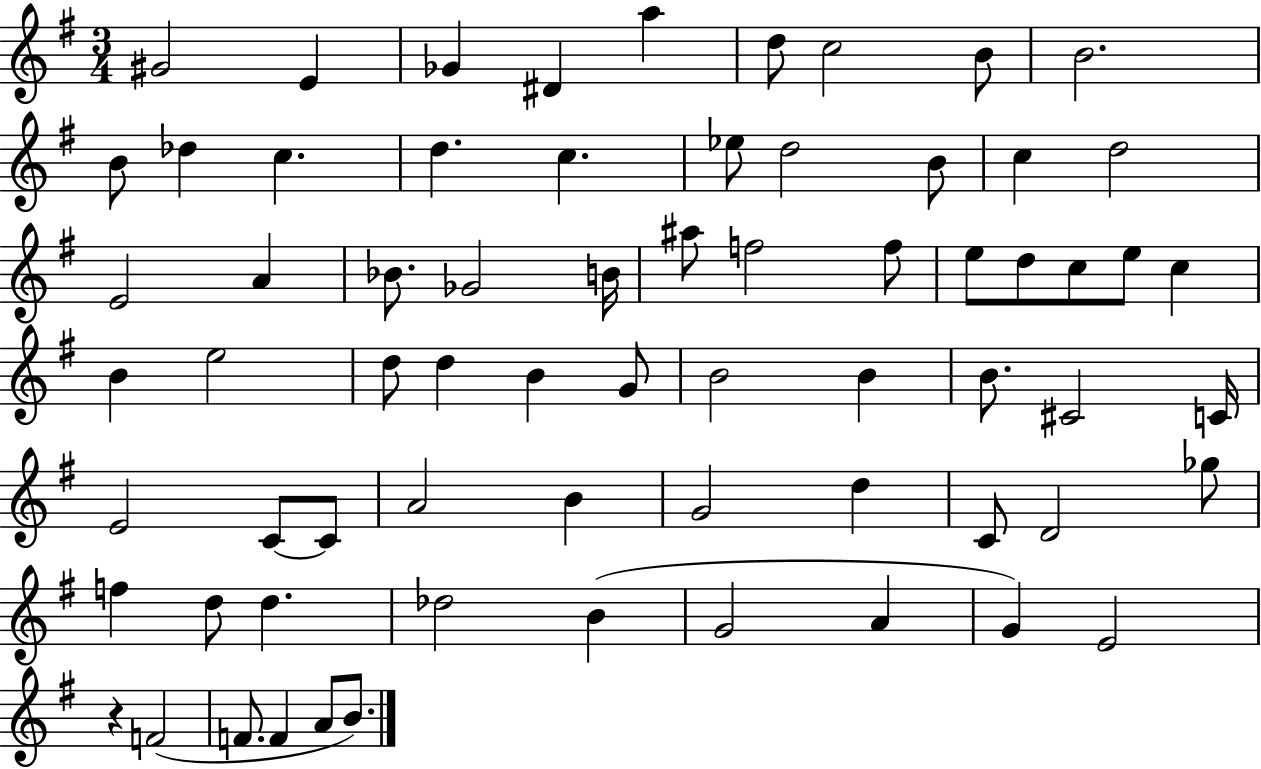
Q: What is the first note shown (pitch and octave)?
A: G#4